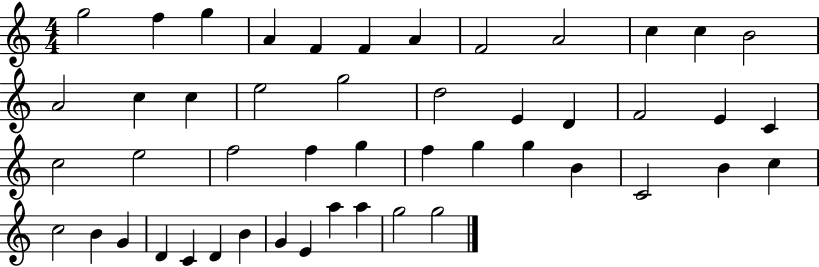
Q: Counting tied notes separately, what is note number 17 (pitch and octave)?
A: G5